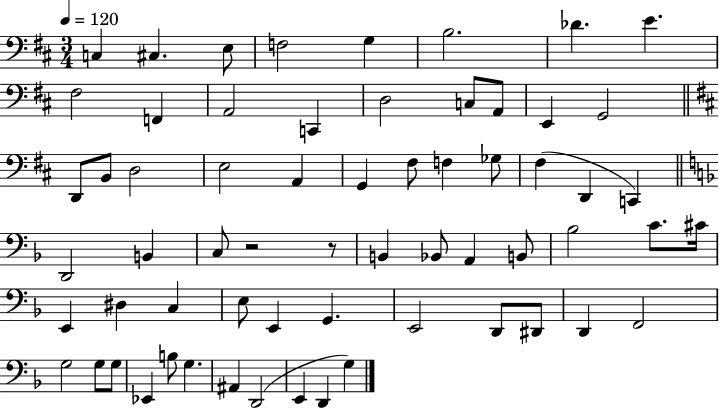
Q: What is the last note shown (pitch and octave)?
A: G3